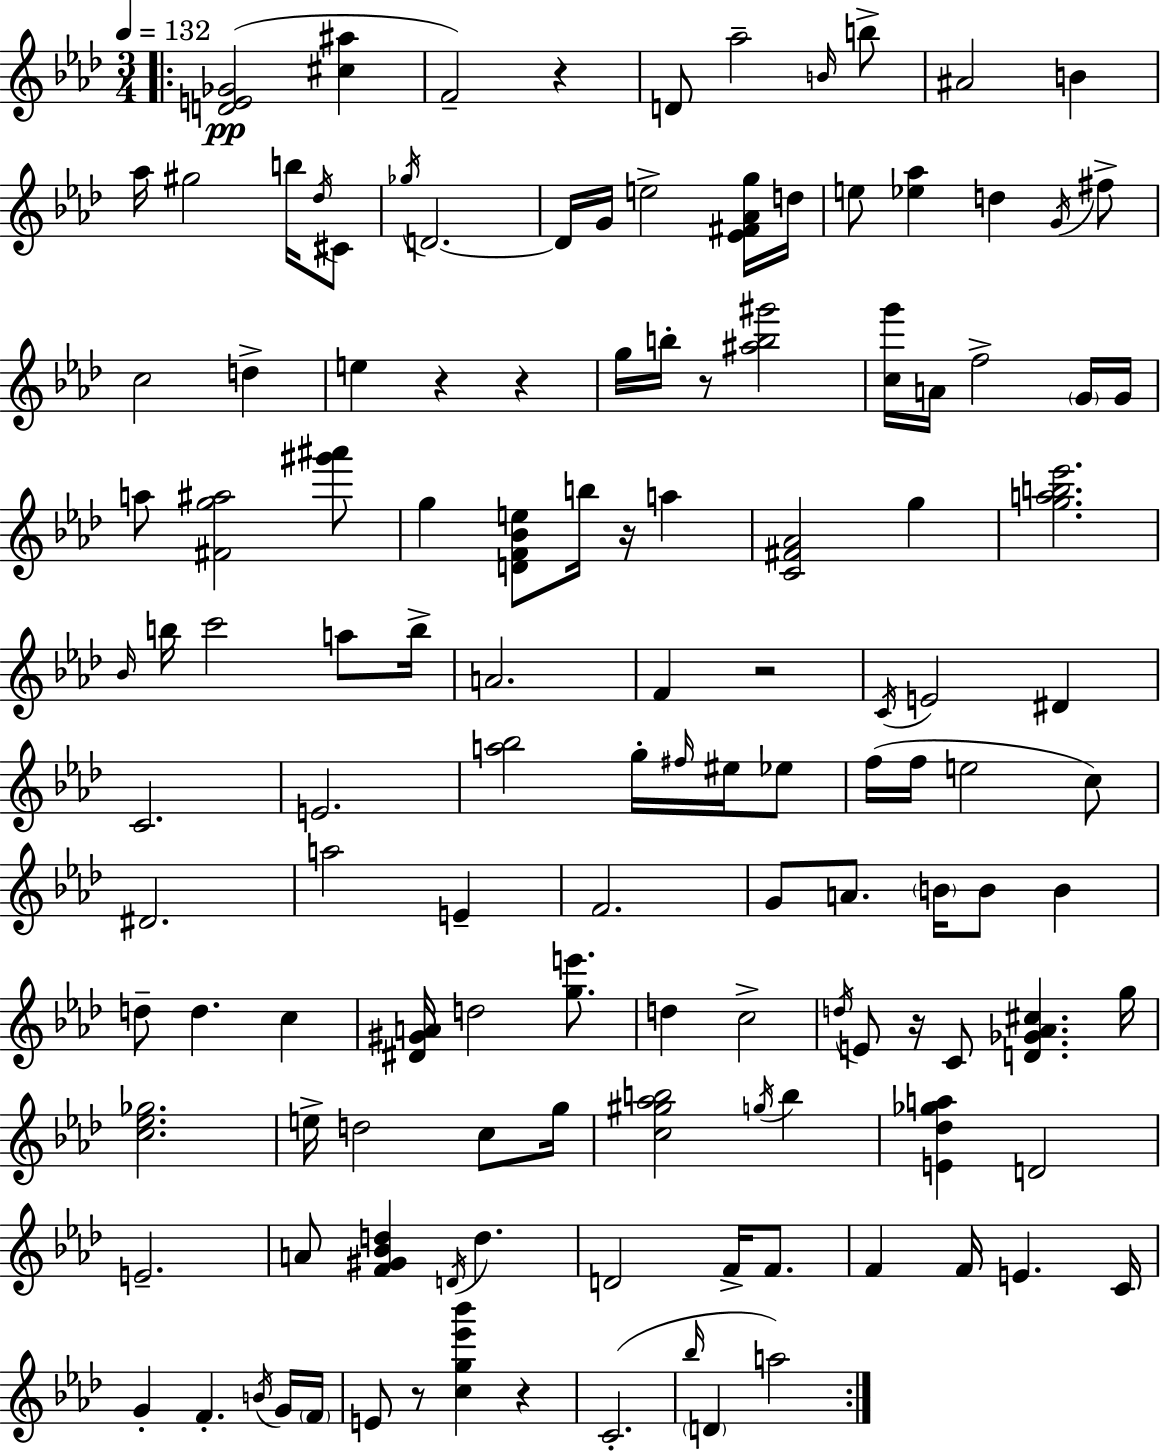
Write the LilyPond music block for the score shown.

{
  \clef treble
  \numericTimeSignature
  \time 3/4
  \key aes \major
  \tempo 4 = 132
  \repeat volta 2 { \bar ".|:" <d' e' ges'>2(\pp <cis'' ais''>4 | f'2--) r4 | d'8 aes''2-- \grace { b'16 } b''8-> | ais'2 b'4 | \break aes''16 gis''2 b''16 \acciaccatura { des''16 } cis'8 | \acciaccatura { ges''16 } d'2.~ | d'16 g'16 e''2-> <ees' fis' aes' g''>16 d''16 | e''8 <ees'' aes''>4 d''4 \acciaccatura { g'16 } fis''8-> | \break c''2 d''4-> | e''4 r4 r4 | g''16 b''16-. r8 <ais'' b'' gis'''>2 | <c'' g'''>16 a'16 f''2-> \parenthesize g'16 g'16 | \break a''8 <fis' g'' ais''>2 <gis''' ais'''>8 | g''4 <d' f' bes' e''>8 b''16 r16 a''4 | <c' fis' aes'>2 g''4 | <g'' a'' b'' ees'''>2. | \break \grace { bes'16 } b''16 c'''2 a''8 b''16-> | a'2. | f'4 r2 | \acciaccatura { c'16 } e'2 dis'4 | \break c'2. | e'2. | <a'' bes''>2 g''16-. \grace { fis''16 } eis''16 ees''8 | f''16( f''16 e''2 c''8) | \break dis'2. | a''2 e'4-- | f'2. | g'8 a'8. \parenthesize b'16 b'8 b'4 | \break d''8-- d''4. c''4 | <dis' gis' a'>16 d''2 <g'' e'''>8. | d''4 c''2-> | \acciaccatura { d''16 } e'8 r16 c'8 <d' ges' aes' cis''>4. g''16 | \break <c'' ees'' ges''>2. | e''16-> d''2 c''8 g''16 | <c'' gis'' aes'' b''>2 \acciaccatura { g''16 } b''4 | <e' des'' ges'' a''>4 d'2 | \break e'2.-- | a'8 <f' gis' bes' d''>4 \acciaccatura { d'16 } d''4. | d'2 f'16-> f'8. | f'4 f'16 e'4. c'16 | \break g'4-. f'4.-. \acciaccatura { b'16 } g'16 \parenthesize f'16 | e'8 r8 <c'' g'' ees''' bes'''>4 r4 | c'2.-.( | \grace { bes''16 } \parenthesize d'4 a''2) | \break }
}